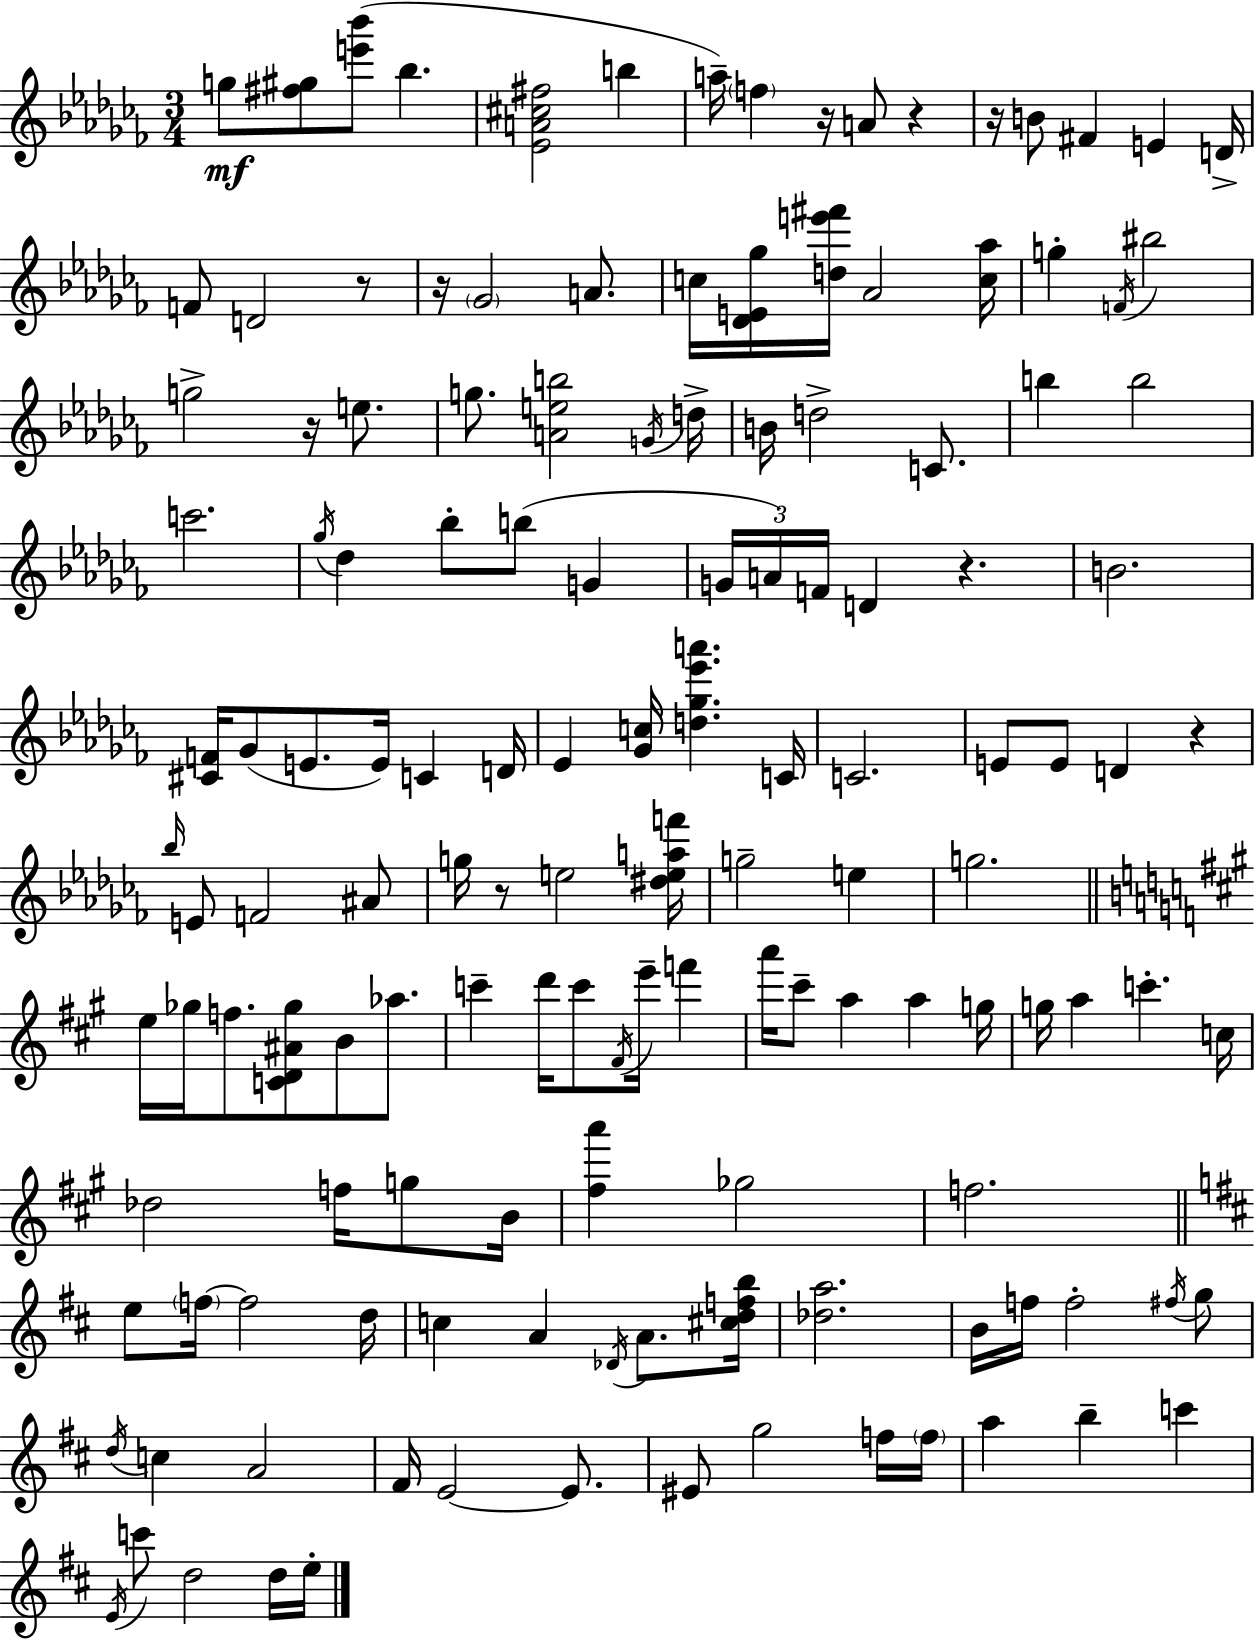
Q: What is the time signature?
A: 3/4